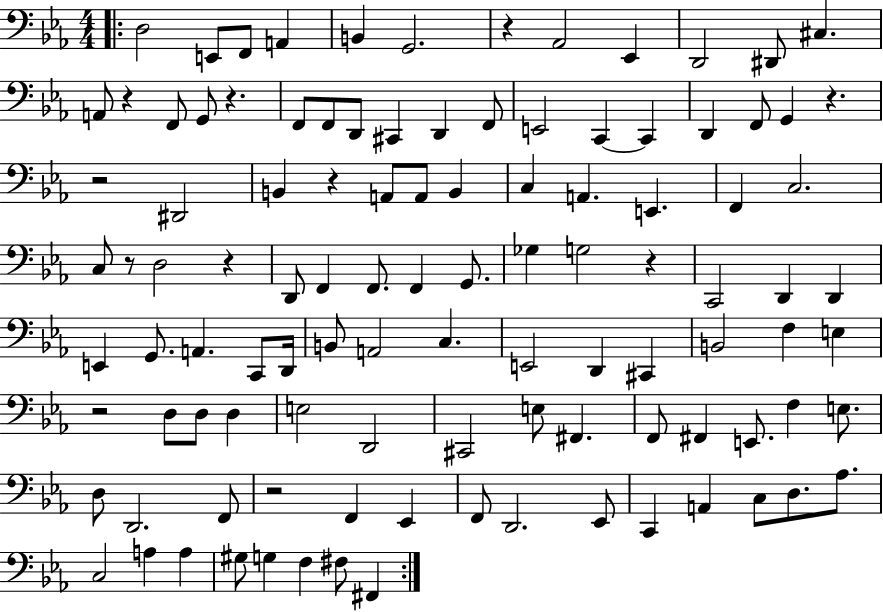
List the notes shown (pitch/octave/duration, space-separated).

D3/h E2/e F2/e A2/q B2/q G2/h. R/q Ab2/h Eb2/q D2/h D#2/e C#3/q. A2/e R/q F2/e G2/e R/q. F2/e F2/e D2/e C#2/q D2/q F2/e E2/h C2/q C2/q D2/q F2/e G2/q R/q. R/h D#2/h B2/q R/q A2/e A2/e B2/q C3/q A2/q. E2/q. F2/q C3/h. C3/e R/e D3/h R/q D2/e F2/q F2/e. F2/q G2/e. Gb3/q G3/h R/q C2/h D2/q D2/q E2/q G2/e. A2/q. C2/e D2/s B2/e A2/h C3/q. E2/h D2/q C#2/q B2/h F3/q E3/q R/h D3/e D3/e D3/q E3/h D2/h C#2/h E3/e F#2/q. F2/e F#2/q E2/e. F3/q E3/e. D3/e D2/h. F2/e R/h F2/q Eb2/q F2/e D2/h. Eb2/e C2/q A2/q C3/e D3/e. Ab3/e. C3/h A3/q A3/q G#3/e G3/q F3/q F#3/e F#2/q